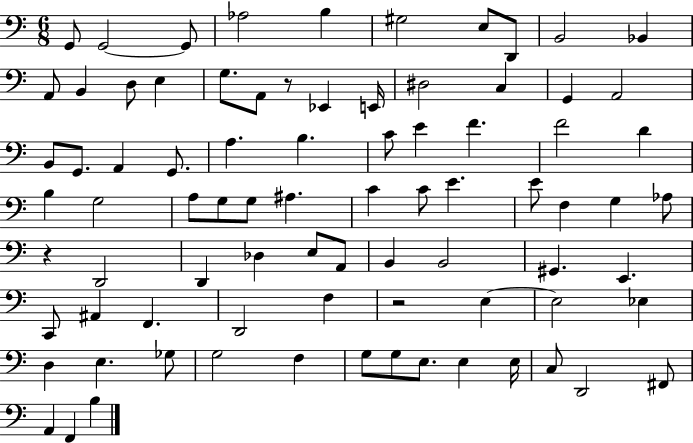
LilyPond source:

{
  \clef bass
  \numericTimeSignature
  \time 6/8
  \key c \major
  g,8 g,2~ g,8 | aes2 b4 | gis2 e8 d,8 | b,2 bes,4 | \break a,8 b,4 d8 e4 | g8. a,8 r8 ees,4 e,16 | dis2 c4 | g,4 a,2 | \break b,8 g,8. a,4 g,8. | a4. b4. | c'8 e'4 f'4. | f'2 d'4 | \break b4 g2 | a8 g8 g8 ais4. | c'4 c'8 e'4. | e'8 f4 g4 aes8 | \break r4 d,2 | d,4 des4 e8 a,8 | b,4 b,2 | gis,4. e,4. | \break c,8 ais,4 f,4. | d,2 f4 | r2 e4~ | e2 ees4 | \break d4 e4. ges8 | g2 f4 | g8 g8 e8. e4 e16 | c8 d,2 fis,8 | \break a,4 f,4 b4 | \bar "|."
}